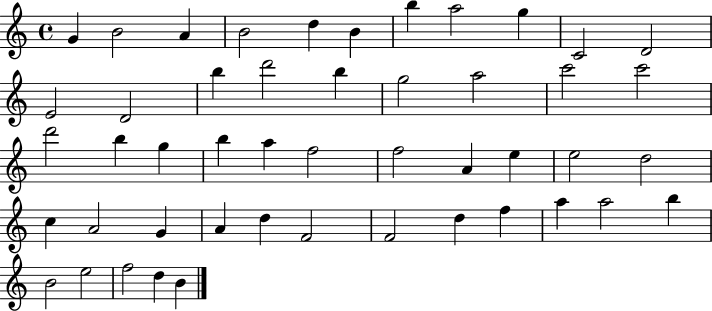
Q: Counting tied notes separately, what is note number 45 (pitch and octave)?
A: E5